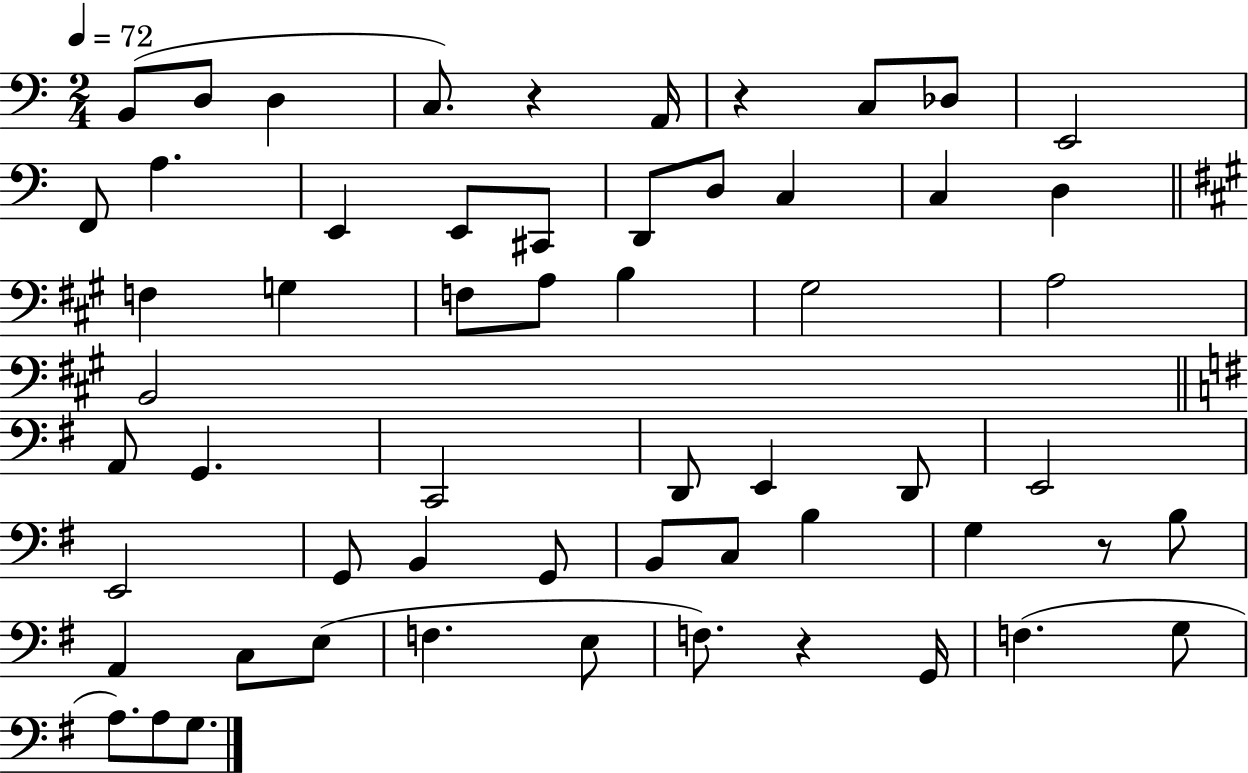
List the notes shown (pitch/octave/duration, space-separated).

B2/e D3/e D3/q C3/e. R/q A2/s R/q C3/e Db3/e E2/h F2/e A3/q. E2/q E2/e C#2/e D2/e D3/e C3/q C3/q D3/q F3/q G3/q F3/e A3/e B3/q G#3/h A3/h B2/h A2/e G2/q. C2/h D2/e E2/q D2/e E2/h E2/h G2/e B2/q G2/e B2/e C3/e B3/q G3/q R/e B3/e A2/q C3/e E3/e F3/q. E3/e F3/e. R/q G2/s F3/q. G3/e A3/e. A3/e G3/e.